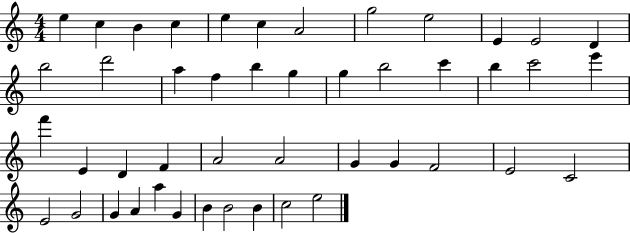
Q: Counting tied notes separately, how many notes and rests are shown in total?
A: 46